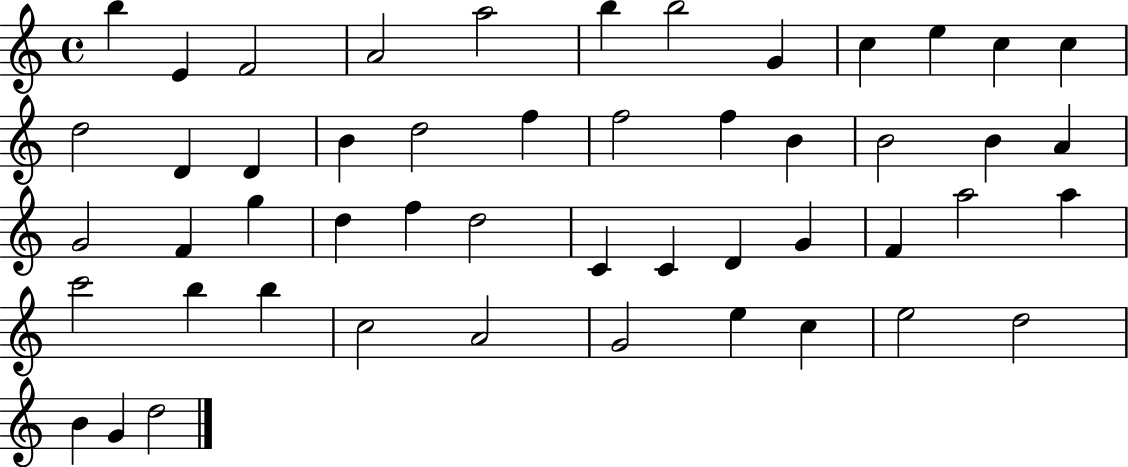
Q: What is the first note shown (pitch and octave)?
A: B5